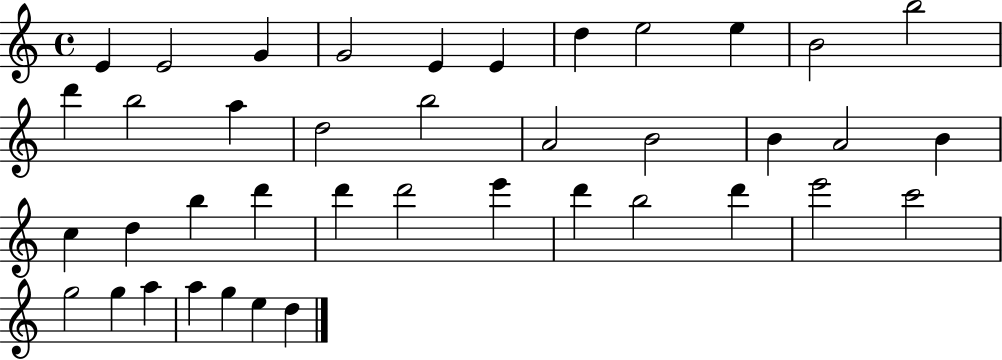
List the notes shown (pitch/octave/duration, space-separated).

E4/q E4/h G4/q G4/h E4/q E4/q D5/q E5/h E5/q B4/h B5/h D6/q B5/h A5/q D5/h B5/h A4/h B4/h B4/q A4/h B4/q C5/q D5/q B5/q D6/q D6/q D6/h E6/q D6/q B5/h D6/q E6/h C6/h G5/h G5/q A5/q A5/q G5/q E5/q D5/q